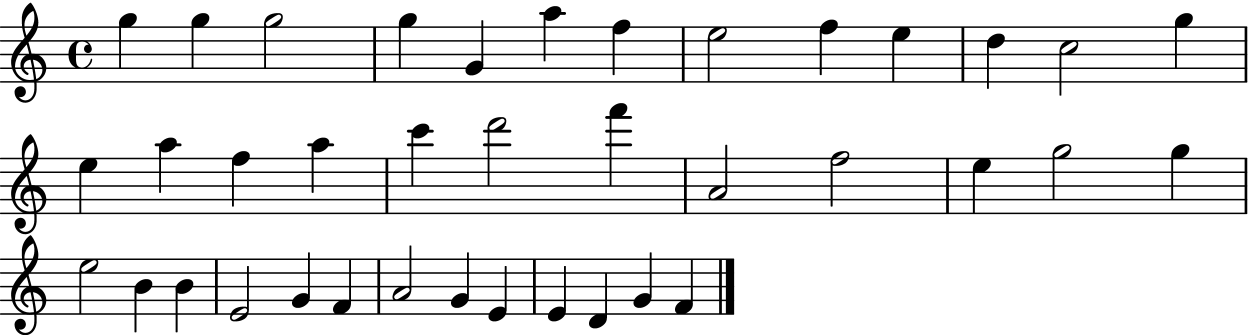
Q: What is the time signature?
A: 4/4